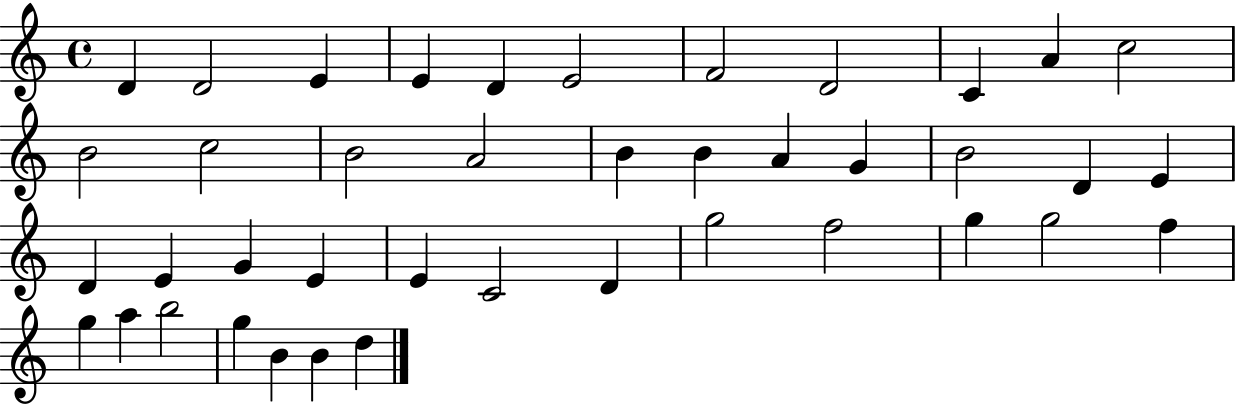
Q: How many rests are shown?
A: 0